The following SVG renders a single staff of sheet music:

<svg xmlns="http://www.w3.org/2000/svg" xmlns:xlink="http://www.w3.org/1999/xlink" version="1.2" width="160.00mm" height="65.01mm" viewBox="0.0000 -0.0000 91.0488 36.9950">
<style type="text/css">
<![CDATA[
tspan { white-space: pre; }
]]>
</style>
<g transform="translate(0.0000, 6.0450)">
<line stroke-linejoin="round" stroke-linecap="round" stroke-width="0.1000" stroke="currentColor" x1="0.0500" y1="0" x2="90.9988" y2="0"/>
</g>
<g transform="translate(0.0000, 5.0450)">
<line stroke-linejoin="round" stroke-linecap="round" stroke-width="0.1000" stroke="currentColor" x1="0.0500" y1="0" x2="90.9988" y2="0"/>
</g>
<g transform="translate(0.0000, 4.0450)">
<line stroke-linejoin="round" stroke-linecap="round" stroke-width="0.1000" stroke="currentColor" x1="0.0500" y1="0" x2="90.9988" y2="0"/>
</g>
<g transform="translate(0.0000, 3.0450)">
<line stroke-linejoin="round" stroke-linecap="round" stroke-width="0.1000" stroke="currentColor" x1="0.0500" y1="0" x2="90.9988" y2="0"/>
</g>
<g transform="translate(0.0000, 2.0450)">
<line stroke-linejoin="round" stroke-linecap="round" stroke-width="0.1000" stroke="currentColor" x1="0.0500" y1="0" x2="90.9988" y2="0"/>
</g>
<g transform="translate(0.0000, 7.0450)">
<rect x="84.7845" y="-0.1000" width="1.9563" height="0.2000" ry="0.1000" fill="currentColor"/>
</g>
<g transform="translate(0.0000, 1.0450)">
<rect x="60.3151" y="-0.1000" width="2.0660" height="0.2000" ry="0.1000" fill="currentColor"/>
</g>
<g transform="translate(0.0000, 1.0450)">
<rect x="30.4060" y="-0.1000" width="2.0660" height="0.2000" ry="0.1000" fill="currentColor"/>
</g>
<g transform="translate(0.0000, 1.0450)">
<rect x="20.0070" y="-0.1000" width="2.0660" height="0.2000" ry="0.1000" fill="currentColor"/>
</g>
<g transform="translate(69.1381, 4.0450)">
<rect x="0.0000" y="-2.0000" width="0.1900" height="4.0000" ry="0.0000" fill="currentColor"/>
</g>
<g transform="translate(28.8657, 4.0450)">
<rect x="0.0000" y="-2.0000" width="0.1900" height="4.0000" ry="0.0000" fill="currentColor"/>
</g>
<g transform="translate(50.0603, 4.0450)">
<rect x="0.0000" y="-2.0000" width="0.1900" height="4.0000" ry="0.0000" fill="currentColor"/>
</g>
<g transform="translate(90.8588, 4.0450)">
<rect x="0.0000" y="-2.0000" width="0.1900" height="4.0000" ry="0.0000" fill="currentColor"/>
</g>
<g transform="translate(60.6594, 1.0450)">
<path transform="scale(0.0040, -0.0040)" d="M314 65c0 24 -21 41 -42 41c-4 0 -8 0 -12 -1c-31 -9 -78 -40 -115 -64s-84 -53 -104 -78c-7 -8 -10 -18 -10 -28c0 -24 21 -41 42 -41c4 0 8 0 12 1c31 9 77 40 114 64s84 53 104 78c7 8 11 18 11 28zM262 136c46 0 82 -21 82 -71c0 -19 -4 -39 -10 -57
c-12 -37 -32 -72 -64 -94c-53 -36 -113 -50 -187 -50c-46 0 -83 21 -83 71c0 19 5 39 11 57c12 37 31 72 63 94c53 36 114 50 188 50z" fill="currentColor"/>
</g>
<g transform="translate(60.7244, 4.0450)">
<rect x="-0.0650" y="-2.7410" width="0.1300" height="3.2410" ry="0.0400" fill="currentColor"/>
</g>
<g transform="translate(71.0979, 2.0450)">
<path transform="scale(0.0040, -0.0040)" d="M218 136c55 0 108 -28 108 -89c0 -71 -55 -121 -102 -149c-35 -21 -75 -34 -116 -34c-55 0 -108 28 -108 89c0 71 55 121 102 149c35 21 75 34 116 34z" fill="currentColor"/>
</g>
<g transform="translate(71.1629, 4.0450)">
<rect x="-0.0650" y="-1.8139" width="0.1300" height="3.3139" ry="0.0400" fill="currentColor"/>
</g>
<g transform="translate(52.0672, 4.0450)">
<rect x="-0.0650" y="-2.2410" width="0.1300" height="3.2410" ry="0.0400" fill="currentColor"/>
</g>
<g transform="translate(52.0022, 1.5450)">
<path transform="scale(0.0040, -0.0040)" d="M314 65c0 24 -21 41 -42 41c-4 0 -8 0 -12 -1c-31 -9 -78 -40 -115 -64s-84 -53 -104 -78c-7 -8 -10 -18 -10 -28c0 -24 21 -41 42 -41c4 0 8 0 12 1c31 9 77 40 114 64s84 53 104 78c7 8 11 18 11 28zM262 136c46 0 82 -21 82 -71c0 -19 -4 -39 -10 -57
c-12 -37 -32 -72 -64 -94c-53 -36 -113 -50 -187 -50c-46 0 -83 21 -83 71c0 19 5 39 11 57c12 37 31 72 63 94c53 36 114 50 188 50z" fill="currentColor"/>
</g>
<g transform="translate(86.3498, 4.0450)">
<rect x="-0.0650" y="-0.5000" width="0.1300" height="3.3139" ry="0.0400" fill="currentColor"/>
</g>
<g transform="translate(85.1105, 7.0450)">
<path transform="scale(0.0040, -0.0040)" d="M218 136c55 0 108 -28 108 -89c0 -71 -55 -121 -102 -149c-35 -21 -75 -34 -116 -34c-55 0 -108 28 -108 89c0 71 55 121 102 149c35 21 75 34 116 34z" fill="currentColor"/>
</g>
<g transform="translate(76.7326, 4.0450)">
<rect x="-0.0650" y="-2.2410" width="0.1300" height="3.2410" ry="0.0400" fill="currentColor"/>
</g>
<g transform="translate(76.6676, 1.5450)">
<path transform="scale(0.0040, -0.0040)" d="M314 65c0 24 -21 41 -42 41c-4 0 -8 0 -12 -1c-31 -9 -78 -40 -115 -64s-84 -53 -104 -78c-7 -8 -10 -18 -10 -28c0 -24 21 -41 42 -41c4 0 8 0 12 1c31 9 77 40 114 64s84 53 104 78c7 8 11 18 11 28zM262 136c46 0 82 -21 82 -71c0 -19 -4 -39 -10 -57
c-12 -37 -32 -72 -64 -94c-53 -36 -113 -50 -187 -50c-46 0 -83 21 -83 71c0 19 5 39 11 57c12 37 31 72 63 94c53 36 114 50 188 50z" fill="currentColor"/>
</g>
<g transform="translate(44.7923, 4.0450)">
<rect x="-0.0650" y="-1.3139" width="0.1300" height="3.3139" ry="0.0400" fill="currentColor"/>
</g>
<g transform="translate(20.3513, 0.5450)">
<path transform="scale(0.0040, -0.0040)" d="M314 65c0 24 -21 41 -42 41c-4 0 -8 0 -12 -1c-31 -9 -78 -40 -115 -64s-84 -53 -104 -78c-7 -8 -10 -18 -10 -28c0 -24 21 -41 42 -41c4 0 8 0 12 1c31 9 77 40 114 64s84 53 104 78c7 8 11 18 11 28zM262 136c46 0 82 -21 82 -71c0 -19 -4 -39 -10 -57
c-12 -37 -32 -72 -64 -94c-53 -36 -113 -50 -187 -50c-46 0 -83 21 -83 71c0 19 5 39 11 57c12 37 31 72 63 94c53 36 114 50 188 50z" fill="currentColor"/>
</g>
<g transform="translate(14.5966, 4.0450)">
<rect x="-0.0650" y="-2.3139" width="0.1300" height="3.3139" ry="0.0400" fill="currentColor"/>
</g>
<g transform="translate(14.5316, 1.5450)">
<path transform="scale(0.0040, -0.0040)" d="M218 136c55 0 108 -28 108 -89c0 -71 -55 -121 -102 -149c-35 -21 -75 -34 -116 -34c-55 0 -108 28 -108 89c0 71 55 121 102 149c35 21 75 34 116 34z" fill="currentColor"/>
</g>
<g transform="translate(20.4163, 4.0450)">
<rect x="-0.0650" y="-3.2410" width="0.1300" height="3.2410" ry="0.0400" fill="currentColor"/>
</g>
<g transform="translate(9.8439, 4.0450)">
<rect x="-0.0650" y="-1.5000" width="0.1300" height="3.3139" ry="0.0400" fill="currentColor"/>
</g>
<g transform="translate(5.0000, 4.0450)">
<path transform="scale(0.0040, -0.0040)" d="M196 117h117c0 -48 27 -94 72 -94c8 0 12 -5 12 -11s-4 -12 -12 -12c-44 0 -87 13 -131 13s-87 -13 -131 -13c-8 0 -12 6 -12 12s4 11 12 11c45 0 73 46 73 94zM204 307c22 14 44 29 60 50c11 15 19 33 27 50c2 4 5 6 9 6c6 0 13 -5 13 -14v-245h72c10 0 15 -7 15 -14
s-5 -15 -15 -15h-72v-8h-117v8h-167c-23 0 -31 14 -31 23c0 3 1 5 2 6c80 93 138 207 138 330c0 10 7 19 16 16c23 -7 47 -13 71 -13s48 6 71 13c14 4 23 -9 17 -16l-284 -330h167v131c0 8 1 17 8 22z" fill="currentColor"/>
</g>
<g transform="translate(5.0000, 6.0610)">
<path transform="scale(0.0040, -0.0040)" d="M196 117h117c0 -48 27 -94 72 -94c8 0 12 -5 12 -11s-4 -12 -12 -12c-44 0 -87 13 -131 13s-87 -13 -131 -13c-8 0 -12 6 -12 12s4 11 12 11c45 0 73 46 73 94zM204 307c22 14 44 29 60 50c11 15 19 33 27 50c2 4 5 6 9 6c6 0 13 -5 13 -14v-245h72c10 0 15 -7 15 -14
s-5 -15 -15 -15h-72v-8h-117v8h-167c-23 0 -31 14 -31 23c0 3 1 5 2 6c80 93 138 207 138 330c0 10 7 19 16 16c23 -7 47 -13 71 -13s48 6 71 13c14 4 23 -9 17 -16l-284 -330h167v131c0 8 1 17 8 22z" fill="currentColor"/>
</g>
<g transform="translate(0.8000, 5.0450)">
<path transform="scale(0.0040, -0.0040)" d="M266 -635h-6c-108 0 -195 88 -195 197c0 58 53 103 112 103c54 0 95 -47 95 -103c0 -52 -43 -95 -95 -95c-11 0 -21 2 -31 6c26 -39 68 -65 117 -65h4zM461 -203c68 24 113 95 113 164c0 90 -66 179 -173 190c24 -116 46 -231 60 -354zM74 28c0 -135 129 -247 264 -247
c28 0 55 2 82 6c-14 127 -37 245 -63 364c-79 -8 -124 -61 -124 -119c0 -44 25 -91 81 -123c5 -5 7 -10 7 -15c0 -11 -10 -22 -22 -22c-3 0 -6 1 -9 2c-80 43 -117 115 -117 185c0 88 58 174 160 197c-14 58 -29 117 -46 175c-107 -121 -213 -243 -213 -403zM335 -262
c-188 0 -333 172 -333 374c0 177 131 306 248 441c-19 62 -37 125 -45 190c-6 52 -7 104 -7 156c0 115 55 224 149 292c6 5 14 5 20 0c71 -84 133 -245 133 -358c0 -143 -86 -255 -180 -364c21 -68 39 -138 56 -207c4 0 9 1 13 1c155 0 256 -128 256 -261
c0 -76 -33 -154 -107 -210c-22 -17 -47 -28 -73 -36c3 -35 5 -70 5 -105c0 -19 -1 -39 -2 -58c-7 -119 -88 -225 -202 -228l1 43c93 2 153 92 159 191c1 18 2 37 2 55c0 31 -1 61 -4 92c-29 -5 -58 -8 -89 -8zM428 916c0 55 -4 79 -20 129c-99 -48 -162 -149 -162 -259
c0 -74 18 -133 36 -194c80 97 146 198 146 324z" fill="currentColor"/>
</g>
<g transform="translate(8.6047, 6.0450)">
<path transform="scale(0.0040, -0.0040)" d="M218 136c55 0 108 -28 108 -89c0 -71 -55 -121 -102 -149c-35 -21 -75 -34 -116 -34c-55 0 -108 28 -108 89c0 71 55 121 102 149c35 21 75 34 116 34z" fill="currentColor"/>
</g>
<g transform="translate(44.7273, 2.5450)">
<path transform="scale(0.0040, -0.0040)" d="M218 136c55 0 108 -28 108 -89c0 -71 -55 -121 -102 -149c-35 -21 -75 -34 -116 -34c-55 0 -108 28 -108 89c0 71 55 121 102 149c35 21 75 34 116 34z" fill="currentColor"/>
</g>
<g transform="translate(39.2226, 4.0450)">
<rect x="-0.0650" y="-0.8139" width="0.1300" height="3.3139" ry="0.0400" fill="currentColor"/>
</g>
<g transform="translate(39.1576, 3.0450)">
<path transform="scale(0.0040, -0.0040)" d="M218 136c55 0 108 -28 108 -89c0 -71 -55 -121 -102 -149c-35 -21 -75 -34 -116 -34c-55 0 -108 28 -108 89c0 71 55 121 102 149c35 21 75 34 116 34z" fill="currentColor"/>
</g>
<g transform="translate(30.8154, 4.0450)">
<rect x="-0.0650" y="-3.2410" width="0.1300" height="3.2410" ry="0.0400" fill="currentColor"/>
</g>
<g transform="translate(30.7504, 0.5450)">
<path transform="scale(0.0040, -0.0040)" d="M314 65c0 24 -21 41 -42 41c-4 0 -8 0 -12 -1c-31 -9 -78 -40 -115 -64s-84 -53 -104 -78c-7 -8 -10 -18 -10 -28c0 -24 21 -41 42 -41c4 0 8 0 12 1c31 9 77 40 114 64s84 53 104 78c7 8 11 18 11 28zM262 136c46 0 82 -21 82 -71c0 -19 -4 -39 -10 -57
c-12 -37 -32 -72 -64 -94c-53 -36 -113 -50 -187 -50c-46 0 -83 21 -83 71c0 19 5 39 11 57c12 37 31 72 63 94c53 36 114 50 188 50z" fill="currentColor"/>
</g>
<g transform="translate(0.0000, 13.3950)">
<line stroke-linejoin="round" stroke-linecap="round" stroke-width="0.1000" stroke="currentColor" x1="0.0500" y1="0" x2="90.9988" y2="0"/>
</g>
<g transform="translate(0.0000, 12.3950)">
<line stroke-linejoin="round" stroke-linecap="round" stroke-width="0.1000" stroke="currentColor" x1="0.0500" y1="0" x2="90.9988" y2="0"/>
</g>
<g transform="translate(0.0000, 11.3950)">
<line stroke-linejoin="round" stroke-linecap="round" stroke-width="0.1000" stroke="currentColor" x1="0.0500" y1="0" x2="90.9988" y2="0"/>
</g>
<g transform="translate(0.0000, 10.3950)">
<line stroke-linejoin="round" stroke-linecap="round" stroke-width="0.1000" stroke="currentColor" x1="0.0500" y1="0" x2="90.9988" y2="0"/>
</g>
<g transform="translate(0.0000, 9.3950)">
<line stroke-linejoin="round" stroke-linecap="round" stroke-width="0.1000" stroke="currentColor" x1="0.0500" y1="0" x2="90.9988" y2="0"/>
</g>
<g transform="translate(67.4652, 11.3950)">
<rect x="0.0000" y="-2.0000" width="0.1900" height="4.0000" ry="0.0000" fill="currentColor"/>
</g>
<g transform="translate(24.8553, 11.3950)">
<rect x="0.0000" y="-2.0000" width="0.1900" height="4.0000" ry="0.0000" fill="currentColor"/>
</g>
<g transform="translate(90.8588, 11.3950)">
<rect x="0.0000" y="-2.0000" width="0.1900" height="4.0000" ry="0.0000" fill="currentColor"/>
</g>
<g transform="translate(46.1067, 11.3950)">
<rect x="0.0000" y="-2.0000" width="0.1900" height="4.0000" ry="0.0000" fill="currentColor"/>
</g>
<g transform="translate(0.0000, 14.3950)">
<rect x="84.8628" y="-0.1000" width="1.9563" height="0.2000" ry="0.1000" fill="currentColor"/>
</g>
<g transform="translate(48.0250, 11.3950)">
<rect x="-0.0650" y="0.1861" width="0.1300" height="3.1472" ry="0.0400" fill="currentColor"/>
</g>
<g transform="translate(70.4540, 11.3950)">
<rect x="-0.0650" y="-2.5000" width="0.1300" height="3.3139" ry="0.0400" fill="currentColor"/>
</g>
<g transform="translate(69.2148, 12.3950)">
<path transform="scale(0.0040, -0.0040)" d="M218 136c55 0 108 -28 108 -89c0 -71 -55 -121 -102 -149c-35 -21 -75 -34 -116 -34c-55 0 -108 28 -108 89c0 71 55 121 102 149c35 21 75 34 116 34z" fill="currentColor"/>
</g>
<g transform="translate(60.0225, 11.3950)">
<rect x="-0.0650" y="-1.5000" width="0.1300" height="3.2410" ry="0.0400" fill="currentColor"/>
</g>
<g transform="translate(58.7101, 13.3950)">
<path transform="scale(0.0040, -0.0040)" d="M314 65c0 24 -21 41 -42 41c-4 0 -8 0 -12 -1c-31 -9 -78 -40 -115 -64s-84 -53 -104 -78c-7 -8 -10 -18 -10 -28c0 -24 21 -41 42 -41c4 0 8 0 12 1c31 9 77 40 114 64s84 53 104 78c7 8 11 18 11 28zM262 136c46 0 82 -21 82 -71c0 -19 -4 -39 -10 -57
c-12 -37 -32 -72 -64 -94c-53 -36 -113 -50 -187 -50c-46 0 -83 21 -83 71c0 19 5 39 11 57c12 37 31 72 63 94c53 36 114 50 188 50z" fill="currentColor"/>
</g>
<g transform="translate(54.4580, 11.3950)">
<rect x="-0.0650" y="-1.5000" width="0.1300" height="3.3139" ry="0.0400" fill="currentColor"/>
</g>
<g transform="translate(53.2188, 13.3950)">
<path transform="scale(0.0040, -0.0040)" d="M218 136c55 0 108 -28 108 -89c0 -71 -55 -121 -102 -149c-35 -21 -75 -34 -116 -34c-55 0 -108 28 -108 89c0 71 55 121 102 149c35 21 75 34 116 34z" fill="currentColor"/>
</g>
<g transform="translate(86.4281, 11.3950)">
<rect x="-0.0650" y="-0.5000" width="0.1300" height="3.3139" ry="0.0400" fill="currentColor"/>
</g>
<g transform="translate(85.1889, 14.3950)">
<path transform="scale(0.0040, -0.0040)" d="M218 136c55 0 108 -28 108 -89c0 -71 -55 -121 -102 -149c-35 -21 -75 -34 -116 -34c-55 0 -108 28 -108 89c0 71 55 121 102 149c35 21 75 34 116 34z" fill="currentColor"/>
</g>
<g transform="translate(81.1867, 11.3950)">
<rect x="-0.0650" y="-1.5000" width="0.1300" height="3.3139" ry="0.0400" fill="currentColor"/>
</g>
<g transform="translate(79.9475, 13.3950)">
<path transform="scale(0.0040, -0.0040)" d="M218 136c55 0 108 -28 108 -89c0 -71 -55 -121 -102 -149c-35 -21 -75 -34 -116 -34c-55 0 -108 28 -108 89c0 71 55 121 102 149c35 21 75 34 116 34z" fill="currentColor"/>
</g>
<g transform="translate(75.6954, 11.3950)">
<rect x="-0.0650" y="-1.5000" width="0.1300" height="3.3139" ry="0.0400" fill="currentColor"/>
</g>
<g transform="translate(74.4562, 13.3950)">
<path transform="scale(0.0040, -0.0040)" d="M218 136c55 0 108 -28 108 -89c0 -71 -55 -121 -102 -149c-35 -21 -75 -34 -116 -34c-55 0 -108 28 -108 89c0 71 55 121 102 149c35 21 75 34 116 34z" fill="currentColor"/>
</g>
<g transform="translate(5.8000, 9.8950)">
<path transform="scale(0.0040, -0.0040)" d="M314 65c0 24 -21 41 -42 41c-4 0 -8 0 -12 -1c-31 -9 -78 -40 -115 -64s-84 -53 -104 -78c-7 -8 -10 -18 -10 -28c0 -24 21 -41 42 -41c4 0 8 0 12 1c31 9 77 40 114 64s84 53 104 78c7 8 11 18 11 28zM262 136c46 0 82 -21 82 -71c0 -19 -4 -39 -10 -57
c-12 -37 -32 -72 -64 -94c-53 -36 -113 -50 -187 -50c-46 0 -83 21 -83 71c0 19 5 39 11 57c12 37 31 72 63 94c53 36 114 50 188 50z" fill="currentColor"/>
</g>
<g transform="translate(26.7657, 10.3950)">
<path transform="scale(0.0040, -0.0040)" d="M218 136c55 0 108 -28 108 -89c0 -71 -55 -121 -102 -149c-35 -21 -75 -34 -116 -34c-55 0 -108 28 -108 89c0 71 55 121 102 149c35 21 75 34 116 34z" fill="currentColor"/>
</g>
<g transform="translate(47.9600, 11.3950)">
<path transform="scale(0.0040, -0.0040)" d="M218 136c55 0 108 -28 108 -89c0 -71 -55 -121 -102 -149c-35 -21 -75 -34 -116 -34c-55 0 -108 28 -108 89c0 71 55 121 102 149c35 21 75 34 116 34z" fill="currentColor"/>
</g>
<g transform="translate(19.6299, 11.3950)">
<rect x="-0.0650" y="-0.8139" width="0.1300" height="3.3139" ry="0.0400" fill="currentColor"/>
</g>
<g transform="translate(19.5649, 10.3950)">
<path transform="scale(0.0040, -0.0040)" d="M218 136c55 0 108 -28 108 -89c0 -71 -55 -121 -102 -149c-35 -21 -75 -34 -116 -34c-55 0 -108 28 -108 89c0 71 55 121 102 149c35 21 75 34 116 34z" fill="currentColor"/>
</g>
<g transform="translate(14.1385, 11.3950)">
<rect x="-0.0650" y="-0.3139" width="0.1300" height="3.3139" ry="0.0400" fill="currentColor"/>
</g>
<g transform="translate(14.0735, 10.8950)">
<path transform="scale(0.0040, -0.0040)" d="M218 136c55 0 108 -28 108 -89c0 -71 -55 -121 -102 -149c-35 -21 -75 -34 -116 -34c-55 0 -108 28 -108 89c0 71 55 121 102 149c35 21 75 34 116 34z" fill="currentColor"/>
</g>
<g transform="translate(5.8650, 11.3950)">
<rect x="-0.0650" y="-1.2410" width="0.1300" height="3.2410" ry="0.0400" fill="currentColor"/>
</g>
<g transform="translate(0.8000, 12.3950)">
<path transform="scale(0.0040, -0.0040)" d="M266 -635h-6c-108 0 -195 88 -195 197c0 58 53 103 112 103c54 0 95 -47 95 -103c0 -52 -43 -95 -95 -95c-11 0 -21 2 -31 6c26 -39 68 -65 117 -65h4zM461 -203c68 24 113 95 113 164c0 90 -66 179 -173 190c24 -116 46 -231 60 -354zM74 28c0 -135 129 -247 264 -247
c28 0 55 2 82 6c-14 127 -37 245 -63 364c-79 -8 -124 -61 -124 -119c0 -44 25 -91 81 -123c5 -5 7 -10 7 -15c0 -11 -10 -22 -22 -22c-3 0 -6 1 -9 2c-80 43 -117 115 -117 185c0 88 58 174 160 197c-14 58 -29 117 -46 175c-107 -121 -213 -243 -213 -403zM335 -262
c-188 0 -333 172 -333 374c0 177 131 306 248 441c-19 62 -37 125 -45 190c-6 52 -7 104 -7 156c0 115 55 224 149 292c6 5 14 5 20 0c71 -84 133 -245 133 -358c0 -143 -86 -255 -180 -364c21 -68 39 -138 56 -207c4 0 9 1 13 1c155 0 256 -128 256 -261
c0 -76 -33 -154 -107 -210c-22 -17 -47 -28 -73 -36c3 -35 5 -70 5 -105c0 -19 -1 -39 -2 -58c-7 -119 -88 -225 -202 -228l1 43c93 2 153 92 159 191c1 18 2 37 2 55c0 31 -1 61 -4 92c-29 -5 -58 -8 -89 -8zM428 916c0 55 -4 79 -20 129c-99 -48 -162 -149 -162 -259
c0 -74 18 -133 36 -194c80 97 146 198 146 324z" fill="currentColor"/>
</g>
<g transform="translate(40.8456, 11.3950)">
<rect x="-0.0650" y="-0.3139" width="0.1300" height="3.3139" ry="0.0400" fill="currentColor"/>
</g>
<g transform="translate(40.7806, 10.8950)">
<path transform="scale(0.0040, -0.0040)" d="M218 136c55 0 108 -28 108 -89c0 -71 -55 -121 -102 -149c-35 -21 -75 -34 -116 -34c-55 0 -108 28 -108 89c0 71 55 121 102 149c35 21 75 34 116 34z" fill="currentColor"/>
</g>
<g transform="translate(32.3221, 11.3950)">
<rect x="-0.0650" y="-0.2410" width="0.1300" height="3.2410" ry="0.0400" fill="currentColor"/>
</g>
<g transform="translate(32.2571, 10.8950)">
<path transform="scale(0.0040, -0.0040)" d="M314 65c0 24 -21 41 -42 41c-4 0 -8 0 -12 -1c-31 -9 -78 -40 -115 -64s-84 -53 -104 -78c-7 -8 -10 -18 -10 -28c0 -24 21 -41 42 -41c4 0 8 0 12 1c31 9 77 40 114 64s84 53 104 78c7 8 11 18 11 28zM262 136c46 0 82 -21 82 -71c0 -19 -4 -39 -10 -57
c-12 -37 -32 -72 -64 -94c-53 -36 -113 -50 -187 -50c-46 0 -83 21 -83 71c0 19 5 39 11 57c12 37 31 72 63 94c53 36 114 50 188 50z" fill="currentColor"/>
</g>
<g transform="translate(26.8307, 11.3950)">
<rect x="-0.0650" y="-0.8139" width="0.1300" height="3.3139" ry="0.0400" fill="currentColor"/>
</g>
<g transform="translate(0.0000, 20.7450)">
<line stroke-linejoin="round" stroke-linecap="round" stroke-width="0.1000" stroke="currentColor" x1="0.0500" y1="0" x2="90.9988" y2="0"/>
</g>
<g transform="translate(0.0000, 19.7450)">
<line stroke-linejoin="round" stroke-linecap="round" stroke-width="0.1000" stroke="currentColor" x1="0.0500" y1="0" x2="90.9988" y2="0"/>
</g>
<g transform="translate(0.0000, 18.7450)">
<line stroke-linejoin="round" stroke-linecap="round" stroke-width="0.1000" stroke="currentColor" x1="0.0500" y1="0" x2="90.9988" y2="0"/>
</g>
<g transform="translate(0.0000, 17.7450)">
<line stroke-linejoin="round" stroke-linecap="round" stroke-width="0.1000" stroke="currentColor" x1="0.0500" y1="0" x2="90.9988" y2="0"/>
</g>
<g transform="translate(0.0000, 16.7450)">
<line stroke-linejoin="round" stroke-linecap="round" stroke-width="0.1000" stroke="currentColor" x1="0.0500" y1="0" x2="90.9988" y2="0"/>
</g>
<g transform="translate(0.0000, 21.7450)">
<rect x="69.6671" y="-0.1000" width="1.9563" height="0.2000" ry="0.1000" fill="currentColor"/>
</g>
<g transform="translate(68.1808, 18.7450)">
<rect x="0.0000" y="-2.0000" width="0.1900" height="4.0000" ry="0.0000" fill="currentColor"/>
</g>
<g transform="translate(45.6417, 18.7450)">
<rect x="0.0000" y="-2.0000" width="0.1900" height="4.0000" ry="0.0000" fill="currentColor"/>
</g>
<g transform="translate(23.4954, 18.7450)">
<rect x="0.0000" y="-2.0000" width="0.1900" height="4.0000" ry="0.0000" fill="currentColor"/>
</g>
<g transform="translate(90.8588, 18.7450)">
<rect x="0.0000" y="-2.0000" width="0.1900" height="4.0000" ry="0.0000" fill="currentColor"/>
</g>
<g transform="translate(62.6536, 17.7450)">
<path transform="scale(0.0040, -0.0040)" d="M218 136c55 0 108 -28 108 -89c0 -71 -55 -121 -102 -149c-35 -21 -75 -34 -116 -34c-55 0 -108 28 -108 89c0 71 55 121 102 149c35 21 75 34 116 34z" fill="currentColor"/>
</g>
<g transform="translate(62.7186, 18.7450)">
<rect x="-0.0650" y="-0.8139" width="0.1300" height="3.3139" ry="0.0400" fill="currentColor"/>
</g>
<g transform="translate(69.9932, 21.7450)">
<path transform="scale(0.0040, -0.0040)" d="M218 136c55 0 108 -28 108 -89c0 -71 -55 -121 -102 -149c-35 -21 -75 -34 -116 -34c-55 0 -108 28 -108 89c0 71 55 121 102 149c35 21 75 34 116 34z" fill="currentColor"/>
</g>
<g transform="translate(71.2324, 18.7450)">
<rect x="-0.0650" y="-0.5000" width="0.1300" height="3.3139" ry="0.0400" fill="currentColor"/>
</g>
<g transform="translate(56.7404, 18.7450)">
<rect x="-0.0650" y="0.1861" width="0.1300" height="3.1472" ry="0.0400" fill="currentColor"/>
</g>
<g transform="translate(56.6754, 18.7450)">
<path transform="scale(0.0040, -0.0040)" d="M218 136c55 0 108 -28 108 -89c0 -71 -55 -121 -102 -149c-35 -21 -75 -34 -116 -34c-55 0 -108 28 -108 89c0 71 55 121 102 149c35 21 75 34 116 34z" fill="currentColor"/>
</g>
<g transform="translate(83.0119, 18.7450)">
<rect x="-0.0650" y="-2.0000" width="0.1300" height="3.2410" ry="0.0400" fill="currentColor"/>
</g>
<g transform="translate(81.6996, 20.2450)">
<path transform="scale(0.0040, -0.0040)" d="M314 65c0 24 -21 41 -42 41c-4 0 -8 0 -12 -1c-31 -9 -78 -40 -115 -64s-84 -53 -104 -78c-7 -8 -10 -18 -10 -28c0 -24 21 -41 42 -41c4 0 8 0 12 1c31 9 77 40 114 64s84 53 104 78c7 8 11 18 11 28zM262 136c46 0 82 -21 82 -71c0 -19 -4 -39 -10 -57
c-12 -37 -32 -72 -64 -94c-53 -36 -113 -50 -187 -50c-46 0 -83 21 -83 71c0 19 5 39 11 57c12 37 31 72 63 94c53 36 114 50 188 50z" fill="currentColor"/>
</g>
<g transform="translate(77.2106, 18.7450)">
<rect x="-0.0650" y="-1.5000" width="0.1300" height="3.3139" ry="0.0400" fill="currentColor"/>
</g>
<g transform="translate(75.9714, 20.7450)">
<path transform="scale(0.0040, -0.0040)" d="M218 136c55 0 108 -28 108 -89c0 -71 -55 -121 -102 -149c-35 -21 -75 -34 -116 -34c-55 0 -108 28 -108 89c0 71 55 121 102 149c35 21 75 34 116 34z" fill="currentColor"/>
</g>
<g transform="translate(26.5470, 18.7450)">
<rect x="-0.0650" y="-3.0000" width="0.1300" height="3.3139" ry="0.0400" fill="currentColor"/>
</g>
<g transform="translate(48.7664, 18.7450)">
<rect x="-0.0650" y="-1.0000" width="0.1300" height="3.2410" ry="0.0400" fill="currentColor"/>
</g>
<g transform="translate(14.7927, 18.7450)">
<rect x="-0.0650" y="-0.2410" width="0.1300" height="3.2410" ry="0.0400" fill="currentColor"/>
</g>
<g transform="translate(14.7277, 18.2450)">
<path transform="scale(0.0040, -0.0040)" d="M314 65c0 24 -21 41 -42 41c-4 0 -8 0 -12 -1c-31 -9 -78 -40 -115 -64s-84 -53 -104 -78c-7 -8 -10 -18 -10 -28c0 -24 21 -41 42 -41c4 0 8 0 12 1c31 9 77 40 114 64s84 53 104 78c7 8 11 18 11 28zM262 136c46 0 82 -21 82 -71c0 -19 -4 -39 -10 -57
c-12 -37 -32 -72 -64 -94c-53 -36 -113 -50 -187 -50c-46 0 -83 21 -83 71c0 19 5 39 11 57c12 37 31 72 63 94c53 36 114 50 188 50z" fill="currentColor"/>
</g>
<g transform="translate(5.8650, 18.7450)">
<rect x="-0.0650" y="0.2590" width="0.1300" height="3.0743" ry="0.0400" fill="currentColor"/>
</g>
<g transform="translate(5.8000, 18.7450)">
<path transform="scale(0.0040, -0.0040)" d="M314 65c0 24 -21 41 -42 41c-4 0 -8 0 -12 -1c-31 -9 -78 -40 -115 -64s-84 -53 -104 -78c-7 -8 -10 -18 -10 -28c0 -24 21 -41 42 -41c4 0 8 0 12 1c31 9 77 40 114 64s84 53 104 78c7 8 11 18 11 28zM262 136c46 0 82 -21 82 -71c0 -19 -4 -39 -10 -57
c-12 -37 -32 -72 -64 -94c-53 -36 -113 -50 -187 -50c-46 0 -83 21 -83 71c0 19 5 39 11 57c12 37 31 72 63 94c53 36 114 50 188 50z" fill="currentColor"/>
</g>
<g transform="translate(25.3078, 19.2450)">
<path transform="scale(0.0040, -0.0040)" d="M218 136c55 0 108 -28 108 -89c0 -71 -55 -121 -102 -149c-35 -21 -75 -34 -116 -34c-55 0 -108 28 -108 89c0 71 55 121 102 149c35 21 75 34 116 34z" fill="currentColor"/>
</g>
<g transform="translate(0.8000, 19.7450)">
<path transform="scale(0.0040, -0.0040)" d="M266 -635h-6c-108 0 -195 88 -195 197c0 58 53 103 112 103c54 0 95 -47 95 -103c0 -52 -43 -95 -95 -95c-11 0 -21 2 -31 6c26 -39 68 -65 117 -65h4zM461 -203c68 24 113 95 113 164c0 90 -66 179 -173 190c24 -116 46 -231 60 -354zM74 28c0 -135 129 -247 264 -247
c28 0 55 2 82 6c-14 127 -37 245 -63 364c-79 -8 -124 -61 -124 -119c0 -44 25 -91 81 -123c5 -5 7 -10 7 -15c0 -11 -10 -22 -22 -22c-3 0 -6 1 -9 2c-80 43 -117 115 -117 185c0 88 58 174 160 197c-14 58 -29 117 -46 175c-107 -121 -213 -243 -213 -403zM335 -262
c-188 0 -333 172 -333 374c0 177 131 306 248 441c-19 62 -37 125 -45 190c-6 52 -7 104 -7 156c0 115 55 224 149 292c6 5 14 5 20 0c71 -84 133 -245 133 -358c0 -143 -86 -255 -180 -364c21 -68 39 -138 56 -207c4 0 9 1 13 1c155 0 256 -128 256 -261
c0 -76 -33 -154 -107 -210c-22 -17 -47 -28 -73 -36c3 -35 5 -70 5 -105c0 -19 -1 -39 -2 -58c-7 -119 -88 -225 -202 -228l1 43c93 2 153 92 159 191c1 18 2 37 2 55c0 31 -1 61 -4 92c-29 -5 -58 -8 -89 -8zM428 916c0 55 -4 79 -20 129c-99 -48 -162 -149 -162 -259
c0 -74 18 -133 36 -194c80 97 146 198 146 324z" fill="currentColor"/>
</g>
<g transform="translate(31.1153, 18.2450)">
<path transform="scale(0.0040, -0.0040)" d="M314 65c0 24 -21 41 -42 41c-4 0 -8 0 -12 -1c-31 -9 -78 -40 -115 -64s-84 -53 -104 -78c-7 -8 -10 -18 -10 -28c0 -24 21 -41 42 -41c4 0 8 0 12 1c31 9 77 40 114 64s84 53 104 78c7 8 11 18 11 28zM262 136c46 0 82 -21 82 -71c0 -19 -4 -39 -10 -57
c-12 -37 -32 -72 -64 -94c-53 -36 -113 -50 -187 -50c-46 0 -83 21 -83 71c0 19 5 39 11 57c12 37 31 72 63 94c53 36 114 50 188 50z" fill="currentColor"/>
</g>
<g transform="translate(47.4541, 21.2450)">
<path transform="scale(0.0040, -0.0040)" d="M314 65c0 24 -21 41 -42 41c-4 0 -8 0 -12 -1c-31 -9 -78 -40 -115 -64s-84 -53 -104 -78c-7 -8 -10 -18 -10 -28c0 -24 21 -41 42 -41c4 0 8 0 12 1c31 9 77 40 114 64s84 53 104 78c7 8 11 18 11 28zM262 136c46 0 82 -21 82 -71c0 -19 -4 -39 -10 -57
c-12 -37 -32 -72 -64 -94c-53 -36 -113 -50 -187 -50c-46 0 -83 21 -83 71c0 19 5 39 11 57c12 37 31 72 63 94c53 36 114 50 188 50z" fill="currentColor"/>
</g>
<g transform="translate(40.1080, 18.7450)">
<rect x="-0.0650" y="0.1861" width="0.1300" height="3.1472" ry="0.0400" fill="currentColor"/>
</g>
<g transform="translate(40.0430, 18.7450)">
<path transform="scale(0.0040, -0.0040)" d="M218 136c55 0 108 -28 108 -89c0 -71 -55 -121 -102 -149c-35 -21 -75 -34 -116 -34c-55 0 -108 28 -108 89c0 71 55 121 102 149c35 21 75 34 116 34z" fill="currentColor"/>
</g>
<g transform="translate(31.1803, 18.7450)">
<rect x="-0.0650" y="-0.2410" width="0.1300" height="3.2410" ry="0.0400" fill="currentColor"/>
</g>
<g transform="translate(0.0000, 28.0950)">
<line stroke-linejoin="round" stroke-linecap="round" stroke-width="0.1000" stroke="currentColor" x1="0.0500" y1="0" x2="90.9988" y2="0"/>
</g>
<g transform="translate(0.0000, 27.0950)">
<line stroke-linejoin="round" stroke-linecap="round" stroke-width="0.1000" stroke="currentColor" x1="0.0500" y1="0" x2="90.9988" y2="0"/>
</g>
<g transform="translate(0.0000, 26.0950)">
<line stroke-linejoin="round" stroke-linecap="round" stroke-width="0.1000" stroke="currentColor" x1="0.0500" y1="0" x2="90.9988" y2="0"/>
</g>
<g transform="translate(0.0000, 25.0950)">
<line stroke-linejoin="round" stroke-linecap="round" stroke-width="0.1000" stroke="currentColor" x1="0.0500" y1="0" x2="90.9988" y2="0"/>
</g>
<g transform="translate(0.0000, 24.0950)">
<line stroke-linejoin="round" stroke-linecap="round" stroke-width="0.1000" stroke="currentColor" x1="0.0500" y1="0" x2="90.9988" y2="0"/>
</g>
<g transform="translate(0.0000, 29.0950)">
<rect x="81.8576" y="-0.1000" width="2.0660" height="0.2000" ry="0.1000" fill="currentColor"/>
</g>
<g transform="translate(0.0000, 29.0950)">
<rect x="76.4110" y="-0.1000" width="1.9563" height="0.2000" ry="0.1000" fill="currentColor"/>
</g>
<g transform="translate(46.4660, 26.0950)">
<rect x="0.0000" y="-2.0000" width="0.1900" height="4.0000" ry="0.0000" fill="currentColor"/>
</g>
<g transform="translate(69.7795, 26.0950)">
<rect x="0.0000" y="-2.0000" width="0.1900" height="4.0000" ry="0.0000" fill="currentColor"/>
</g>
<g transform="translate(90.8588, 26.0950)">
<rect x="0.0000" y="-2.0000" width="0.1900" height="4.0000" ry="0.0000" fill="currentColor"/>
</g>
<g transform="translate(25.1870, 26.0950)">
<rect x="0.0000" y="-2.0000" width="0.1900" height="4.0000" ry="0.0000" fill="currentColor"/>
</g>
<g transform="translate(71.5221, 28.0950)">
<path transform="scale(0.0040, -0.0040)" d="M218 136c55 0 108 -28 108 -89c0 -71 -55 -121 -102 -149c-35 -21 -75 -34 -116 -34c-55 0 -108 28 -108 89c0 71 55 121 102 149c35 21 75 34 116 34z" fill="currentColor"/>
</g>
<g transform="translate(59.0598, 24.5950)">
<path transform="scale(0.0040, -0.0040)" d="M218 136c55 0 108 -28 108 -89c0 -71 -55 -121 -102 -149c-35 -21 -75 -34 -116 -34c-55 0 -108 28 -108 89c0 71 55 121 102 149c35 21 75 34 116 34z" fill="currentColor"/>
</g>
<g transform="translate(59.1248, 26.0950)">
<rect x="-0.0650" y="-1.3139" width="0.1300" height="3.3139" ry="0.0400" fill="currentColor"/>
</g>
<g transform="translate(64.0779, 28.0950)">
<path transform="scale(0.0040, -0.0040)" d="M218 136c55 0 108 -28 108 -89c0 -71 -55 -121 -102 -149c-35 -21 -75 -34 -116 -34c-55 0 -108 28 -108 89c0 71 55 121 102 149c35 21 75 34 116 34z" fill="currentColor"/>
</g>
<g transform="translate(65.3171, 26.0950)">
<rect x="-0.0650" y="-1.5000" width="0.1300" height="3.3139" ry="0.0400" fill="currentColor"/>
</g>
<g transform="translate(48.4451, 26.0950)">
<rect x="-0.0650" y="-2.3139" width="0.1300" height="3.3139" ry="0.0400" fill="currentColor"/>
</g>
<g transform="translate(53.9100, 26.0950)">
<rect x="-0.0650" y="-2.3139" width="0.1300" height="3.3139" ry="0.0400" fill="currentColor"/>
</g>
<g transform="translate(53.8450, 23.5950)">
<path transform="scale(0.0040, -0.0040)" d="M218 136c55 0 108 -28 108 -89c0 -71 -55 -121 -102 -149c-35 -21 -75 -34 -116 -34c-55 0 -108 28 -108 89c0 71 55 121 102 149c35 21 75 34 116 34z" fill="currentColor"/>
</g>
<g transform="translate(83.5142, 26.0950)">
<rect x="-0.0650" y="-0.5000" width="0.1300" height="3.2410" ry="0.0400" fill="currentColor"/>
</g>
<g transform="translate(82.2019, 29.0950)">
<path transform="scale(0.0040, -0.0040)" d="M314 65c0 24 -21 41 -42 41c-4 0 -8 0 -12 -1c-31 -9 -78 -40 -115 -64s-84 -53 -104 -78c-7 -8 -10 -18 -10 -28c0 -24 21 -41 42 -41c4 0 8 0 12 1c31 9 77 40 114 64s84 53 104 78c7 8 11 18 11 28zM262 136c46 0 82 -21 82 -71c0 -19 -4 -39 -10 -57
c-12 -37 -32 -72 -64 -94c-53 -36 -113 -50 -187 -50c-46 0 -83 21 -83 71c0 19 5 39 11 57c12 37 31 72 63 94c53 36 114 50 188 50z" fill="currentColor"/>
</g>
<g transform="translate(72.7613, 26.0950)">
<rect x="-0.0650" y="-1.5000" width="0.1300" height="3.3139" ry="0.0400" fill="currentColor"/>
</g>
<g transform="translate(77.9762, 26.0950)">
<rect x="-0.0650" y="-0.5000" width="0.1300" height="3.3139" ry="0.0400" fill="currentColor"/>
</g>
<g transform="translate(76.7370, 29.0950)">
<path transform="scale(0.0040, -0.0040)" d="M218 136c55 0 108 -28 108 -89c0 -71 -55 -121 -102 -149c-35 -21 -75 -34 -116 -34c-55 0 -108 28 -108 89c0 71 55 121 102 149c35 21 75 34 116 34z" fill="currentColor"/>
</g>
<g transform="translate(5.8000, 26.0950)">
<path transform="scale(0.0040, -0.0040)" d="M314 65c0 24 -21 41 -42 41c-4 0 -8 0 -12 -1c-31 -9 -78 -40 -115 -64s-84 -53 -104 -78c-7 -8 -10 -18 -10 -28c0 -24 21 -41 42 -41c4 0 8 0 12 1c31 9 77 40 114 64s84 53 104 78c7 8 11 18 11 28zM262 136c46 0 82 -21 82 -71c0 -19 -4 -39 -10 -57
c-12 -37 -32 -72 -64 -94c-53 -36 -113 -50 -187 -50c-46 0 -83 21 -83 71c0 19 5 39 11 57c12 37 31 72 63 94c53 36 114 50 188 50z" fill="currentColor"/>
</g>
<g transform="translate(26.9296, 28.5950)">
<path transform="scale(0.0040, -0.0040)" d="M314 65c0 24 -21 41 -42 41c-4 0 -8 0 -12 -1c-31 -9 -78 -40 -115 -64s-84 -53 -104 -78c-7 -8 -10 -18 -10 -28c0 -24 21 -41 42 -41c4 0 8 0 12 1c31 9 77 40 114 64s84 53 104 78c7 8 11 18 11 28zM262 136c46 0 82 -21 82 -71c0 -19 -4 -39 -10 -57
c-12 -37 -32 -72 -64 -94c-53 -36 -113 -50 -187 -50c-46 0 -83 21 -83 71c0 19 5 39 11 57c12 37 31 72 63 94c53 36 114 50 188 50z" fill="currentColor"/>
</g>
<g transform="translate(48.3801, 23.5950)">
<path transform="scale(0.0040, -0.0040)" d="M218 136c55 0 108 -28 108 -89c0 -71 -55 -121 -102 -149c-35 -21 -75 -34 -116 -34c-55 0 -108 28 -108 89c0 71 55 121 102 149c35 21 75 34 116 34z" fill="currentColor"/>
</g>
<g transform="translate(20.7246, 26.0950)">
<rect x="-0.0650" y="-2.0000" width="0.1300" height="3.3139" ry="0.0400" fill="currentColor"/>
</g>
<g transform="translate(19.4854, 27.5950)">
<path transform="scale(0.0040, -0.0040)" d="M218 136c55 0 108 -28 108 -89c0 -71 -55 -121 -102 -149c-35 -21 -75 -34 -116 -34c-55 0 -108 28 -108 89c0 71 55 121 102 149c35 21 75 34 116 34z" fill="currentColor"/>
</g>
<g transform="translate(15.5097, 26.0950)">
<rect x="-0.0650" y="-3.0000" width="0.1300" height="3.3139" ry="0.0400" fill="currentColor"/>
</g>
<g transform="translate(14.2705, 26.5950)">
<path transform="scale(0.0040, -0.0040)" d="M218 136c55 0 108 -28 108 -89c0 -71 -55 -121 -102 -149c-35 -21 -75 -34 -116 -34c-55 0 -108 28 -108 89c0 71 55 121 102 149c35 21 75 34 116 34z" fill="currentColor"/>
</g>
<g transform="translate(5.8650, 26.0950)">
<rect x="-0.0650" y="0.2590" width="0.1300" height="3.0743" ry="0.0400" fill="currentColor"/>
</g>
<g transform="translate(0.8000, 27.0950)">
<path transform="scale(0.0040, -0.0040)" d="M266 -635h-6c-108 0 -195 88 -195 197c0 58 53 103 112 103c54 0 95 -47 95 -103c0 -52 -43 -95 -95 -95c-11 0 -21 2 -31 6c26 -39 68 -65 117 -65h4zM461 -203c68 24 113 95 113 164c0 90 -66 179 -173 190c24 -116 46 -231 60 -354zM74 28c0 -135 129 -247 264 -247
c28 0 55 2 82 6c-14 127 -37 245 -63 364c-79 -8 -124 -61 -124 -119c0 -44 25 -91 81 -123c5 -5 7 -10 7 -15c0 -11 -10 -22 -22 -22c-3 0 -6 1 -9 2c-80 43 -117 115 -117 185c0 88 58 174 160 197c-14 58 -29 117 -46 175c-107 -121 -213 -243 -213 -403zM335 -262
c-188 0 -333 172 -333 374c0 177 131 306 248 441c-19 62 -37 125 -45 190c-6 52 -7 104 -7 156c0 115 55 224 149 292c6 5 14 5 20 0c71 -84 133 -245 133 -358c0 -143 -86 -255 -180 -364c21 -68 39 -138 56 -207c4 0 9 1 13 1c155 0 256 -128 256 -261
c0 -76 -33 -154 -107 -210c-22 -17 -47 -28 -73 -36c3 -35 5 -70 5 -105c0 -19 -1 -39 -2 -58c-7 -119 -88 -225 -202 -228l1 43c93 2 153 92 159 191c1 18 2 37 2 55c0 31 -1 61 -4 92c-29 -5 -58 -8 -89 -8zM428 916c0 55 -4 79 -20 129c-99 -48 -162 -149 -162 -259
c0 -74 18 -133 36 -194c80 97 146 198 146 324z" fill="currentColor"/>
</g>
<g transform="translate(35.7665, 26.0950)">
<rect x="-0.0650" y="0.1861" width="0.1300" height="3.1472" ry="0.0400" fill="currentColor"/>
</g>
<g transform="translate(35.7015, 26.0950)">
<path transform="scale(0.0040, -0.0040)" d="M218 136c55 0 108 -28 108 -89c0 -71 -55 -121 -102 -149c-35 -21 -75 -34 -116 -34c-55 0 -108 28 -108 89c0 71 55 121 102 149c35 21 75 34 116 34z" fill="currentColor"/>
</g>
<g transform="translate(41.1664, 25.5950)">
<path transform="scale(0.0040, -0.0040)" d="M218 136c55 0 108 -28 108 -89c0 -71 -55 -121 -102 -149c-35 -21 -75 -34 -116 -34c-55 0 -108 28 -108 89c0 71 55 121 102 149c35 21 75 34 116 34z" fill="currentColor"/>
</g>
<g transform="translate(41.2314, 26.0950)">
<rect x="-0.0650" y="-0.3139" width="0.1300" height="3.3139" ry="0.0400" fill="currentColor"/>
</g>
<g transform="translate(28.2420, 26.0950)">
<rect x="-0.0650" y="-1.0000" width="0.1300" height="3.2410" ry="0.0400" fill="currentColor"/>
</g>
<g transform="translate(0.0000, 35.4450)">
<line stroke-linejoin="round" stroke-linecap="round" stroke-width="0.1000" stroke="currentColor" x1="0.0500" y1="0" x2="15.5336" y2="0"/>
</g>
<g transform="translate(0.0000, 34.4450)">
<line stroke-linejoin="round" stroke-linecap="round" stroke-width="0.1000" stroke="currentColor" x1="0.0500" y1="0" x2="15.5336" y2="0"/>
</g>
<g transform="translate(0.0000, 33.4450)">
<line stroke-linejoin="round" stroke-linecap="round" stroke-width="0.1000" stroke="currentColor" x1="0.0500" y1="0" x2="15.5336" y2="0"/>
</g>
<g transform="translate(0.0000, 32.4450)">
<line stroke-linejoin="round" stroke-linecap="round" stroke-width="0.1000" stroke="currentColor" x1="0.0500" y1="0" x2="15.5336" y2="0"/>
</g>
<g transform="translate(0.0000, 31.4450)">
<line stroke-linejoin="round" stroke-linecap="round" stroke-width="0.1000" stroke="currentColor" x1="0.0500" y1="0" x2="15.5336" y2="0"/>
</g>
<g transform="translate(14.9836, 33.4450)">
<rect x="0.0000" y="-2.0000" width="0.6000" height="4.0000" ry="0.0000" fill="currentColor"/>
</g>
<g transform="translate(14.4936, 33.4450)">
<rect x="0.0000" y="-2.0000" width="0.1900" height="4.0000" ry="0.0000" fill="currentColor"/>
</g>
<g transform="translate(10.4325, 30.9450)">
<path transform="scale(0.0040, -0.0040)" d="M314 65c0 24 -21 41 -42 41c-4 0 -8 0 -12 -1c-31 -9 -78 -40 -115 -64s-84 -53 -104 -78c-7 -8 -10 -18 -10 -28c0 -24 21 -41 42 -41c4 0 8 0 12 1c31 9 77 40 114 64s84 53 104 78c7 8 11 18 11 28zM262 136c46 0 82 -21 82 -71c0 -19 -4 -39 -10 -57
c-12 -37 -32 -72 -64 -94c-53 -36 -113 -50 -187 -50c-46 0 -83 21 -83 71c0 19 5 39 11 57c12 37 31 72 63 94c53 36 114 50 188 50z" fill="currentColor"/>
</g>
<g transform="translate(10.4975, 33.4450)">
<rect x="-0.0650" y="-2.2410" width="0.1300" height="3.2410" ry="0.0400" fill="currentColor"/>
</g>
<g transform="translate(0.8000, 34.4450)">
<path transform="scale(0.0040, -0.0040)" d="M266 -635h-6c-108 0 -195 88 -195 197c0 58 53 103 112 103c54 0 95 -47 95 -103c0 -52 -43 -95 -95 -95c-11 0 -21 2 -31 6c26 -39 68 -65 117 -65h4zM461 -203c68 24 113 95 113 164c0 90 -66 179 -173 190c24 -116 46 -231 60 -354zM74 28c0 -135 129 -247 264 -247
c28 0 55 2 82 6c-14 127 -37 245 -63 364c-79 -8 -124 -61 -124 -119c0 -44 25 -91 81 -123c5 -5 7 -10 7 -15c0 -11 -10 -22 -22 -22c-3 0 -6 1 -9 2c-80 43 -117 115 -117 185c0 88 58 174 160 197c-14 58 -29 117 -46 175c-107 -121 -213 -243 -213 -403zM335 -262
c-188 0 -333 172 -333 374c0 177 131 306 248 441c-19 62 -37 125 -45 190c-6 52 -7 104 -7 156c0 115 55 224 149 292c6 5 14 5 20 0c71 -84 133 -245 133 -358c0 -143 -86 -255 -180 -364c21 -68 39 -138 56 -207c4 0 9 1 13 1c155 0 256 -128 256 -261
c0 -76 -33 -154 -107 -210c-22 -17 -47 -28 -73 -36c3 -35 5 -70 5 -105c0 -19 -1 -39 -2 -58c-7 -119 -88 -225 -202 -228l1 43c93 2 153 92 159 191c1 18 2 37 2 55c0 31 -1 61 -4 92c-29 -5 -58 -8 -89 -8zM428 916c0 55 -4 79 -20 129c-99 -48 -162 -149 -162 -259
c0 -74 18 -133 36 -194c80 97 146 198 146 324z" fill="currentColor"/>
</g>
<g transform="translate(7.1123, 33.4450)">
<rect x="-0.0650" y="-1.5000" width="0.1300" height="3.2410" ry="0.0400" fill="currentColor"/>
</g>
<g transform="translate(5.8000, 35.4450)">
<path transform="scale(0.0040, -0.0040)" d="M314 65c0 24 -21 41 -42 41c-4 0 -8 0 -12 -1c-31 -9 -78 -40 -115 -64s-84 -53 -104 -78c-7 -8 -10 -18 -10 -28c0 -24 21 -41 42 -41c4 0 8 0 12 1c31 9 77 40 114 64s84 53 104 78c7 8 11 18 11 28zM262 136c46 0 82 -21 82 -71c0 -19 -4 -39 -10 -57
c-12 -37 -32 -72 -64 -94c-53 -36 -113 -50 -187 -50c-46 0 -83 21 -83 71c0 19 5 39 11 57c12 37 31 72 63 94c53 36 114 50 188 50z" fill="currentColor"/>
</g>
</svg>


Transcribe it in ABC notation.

X:1
T:
M:4/4
L:1/8
K:C
E2 g2 b4 | b4 d2 e2 | g4 a4 | f2 g4 C2 |
e4 c2 d2 | d2 c4 c2 | B2 E2 E4 | G2 E2 E2 C2 |
B4 c4 | A2 c4 B2 | D4 B2 d2 | C2 E2 F4 |
B4 A2 F2 | D4 B2 c2 | g2 g2 e2 E2 | E2 C2 C4 |
E4 g4 |]